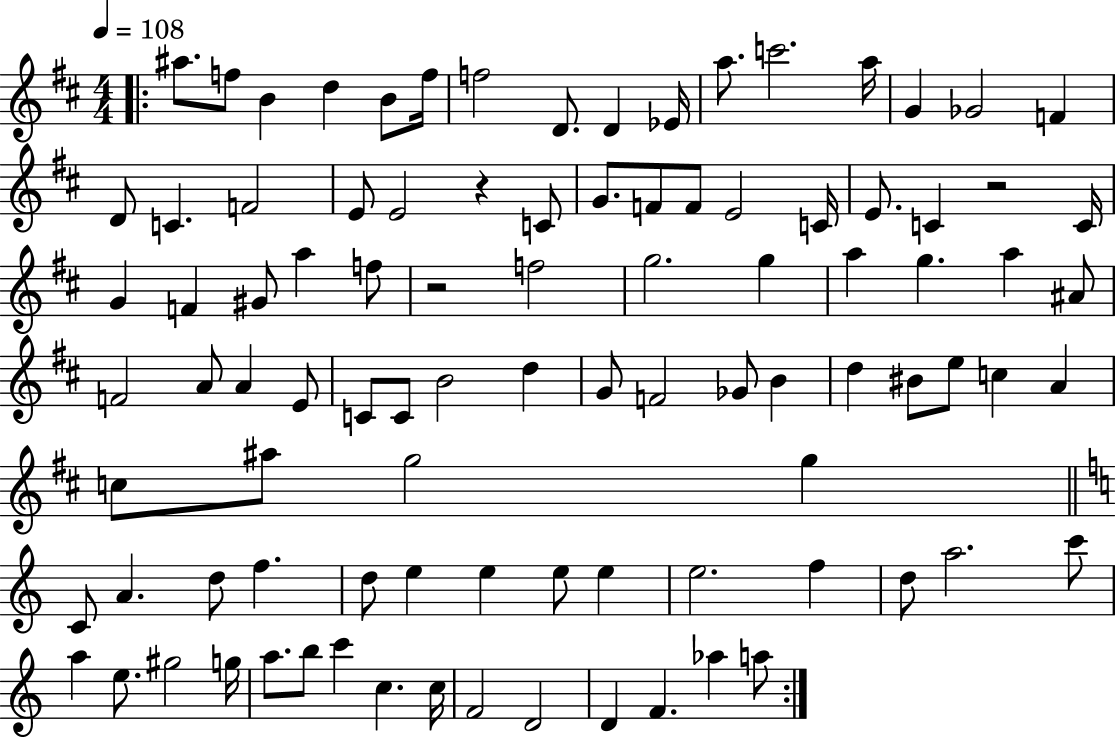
{
  \clef treble
  \numericTimeSignature
  \time 4/4
  \key d \major
  \tempo 4 = 108
  \repeat volta 2 { \bar ".|:" ais''8. f''8 b'4 d''4 b'8 f''16 | f''2 d'8. d'4 ees'16 | a''8. c'''2. a''16 | g'4 ges'2 f'4 | \break d'8 c'4. f'2 | e'8 e'2 r4 c'8 | g'8. f'8 f'8 e'2 c'16 | e'8. c'4 r2 c'16 | \break g'4 f'4 gis'8 a''4 f''8 | r2 f''2 | g''2. g''4 | a''4 g''4. a''4 ais'8 | \break f'2 a'8 a'4 e'8 | c'8 c'8 b'2 d''4 | g'8 f'2 ges'8 b'4 | d''4 bis'8 e''8 c''4 a'4 | \break c''8 ais''8 g''2 g''4 | \bar "||" \break \key c \major c'8 a'4. d''8 f''4. | d''8 e''4 e''4 e''8 e''4 | e''2. f''4 | d''8 a''2. c'''8 | \break a''4 e''8. gis''2 g''16 | a''8. b''8 c'''4 c''4. c''16 | f'2 d'2 | d'4 f'4. aes''4 a''8 | \break }
}